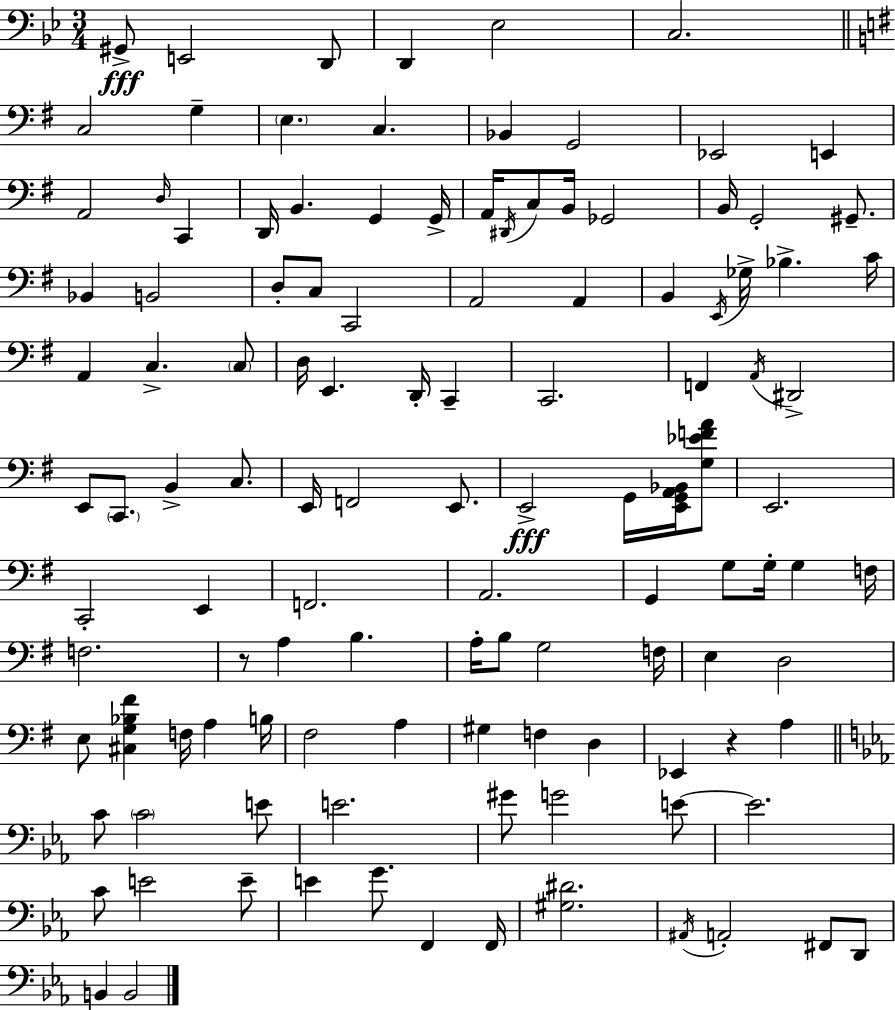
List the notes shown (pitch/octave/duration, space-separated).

G#2/e E2/h D2/e D2/q Eb3/h C3/h. C3/h G3/q E3/q. C3/q. Bb2/q G2/h Eb2/h E2/q A2/h {D3/s} C2/q D2/s B2/q. G2/q G2/s A2/s {D#2/s} C3/e B2/s Gb2/h B2/s G2/h G#2/e. Bb2/q B2/h D3/e C3/e C2/h A2/h A2/q B2/q {E2/s} Gb3/s Bb3/q. C4/s A2/q C3/q. C3/e D3/s E2/q. D2/s C2/q C2/h. F2/q {A2/s} D#2/h E2/e C2/e. B2/q C3/e. E2/s F2/h E2/e. E2/h G2/s [E2,G2,A2,Bb2]/s [G3,Eb4,F4,A4]/e E2/h. C2/h E2/q F2/h. A2/h. G2/q G3/e G3/s G3/q F3/s F3/h. R/e A3/q B3/q. A3/s B3/e G3/h F3/s E3/q D3/h E3/e [C#3,G3,Bb3,F#4]/q F3/s A3/q B3/s F#3/h A3/q G#3/q F3/q D3/q Eb2/q R/q A3/q C4/e C4/h E4/e E4/h. G#4/e G4/h E4/e E4/h. C4/e E4/h E4/e E4/q G4/e. F2/q F2/s [G#3,D#4]/h. {A#2/s} A2/h F#2/e D2/e B2/q B2/h